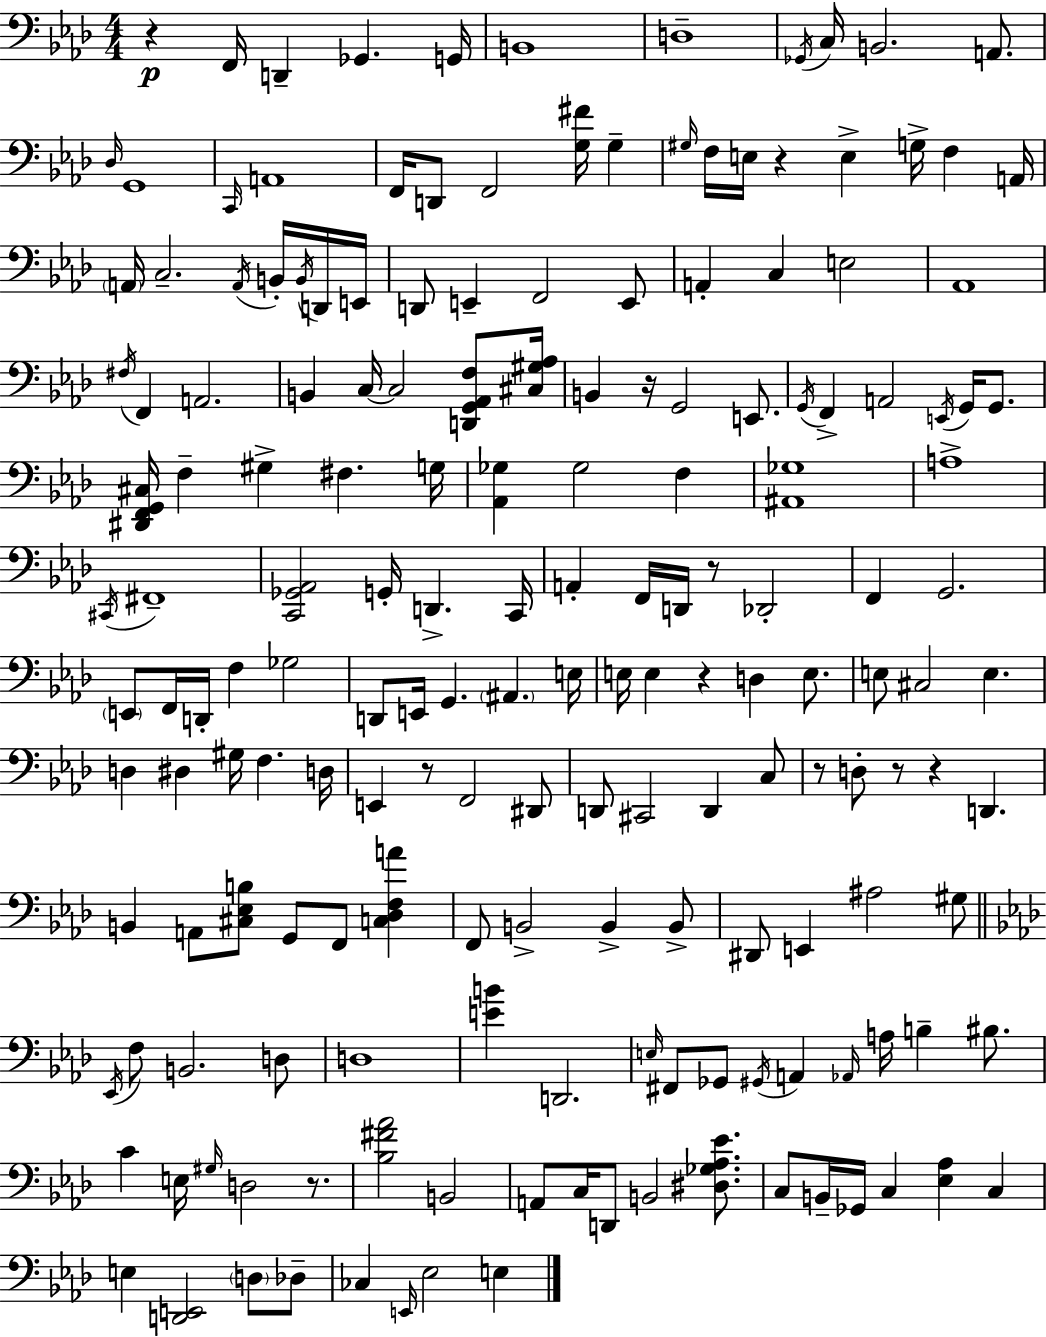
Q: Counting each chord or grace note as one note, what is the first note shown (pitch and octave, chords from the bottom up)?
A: F2